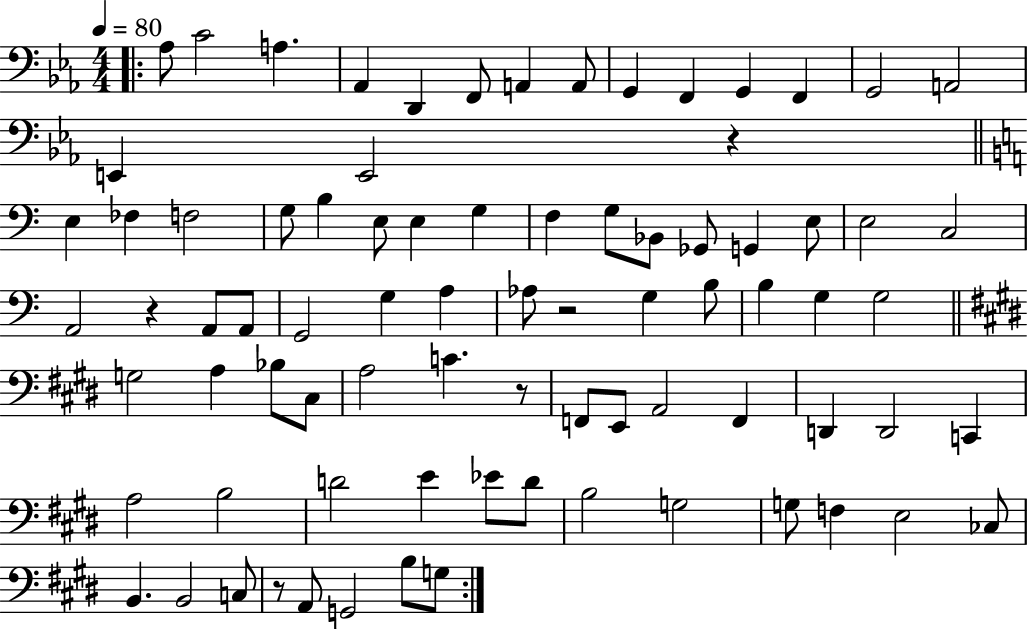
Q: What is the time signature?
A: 4/4